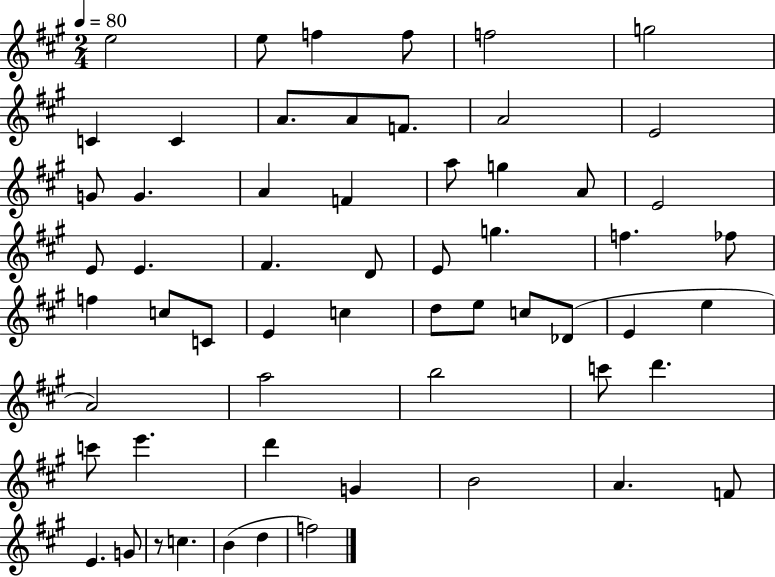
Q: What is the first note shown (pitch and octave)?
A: E5